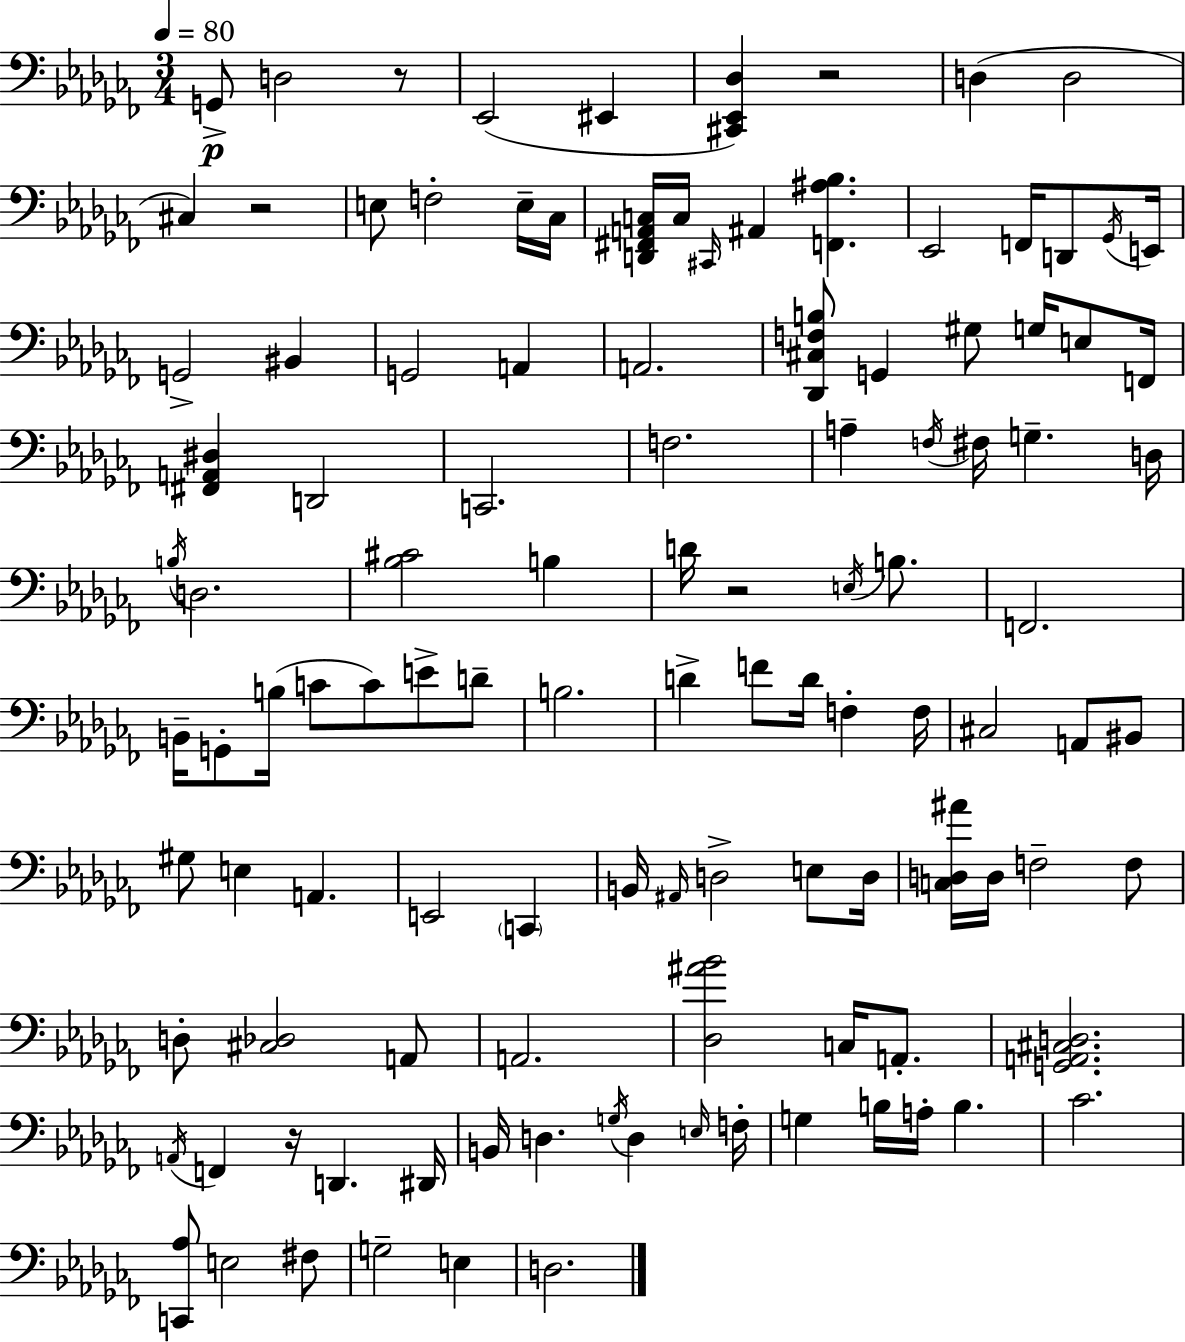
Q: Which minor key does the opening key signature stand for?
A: Ab minor